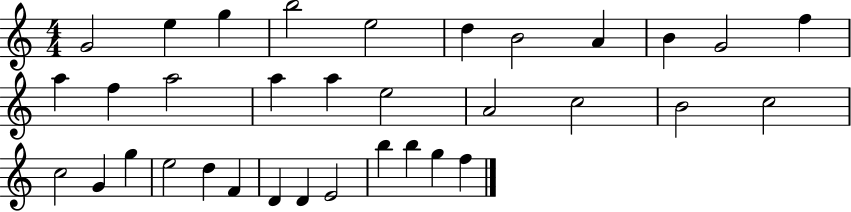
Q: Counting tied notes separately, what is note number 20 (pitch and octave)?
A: B4